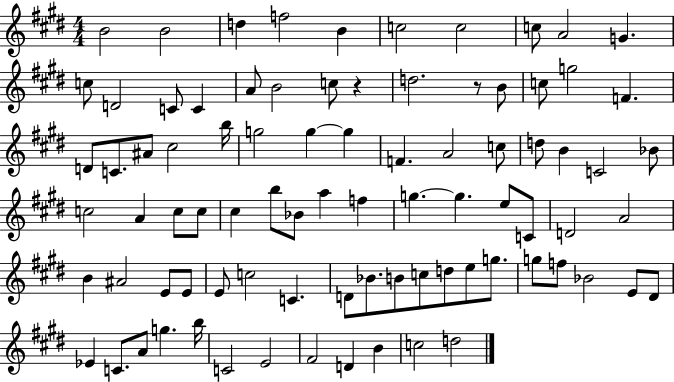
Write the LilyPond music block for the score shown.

{
  \clef treble
  \numericTimeSignature
  \time 4/4
  \key e \major
  b'2 b'2 | d''4 f''2 b'4 | c''2 c''2 | c''8 a'2 g'4. | \break c''8 d'2 c'8 c'4 | a'8 b'2 c''8 r4 | d''2. r8 b'8 | c''8 g''2 f'4. | \break d'8 c'8. ais'8 cis''2 b''16 | g''2 g''4~ g''4 | f'4. a'2 c''8 | d''8 b'4 c'2 bes'8 | \break c''2 a'4 c''8 c''8 | cis''4 b''8 bes'8 a''4 f''4 | g''4.~ g''4. e''8 c'8 | d'2 a'2 | \break b'4 ais'2 e'8 e'8 | e'8 c''2 c'4. | d'8 bes'8. b'8 c''8 d''8 e''8 g''8. | g''8 f''8 bes'2 e'8 dis'8 | \break ees'4 c'8. a'8 g''4. b''16 | c'2 e'2 | fis'2 d'4 b'4 | c''2 d''2 | \break \bar "|."
}